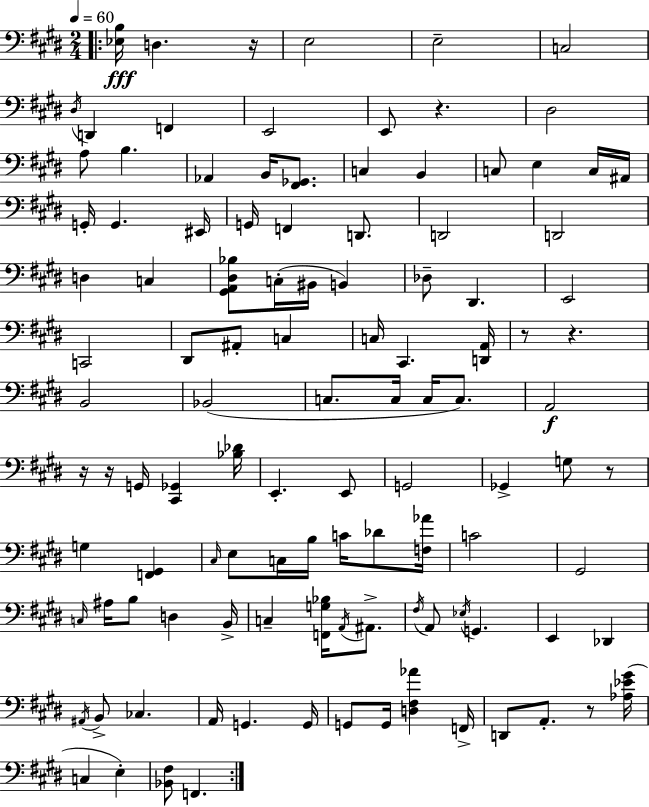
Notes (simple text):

[Eb3,B3]/s D3/q. R/s E3/h E3/h C3/h {D#3/s} D2/q F2/q E2/h E2/e R/q. D#3/h A3/e B3/q. Ab2/q B2/s [F#2,Gb2]/e. C3/q B2/q C3/e E3/q C3/s A#2/s G2/s G2/q. E#2/s G2/s F2/q D2/e. D2/h D2/h D3/q C3/q [G#2,A2,D#3,Bb3]/e C3/s B#2/s B2/q Db3/e D#2/q. E2/h C2/h D#2/e A#2/e C3/q C3/s C#2/q. [D2,A2]/s R/e R/q. B2/h Bb2/h C3/e. C3/s C3/s C3/e. A2/h R/s R/s G2/s [C#2,Gb2]/q [Bb3,Db4]/s E2/q. E2/e G2/h Gb2/q G3/e R/e G3/q [F2,G#2]/q {C#3/s} E3/e C3/s B3/s C4/s Db4/e [F3,Ab4]/s C4/h G#2/h {C3/s} A#3/s B3/e D3/q B2/s C3/q [F2,G3,Bb3]/s {A2/s} A#2/e. {F#3/s} A2/e {Eb3/s} G2/q. E2/q Db2/q {A#2/s} B2/e Cb3/q. A2/s G2/q. G2/s G2/e G2/s [D3,F#3,Ab4]/q F2/s D2/e A2/e. R/e [Ab3,Eb4,G#4]/s C3/q E3/q [Bb2,F#3]/e F2/q.